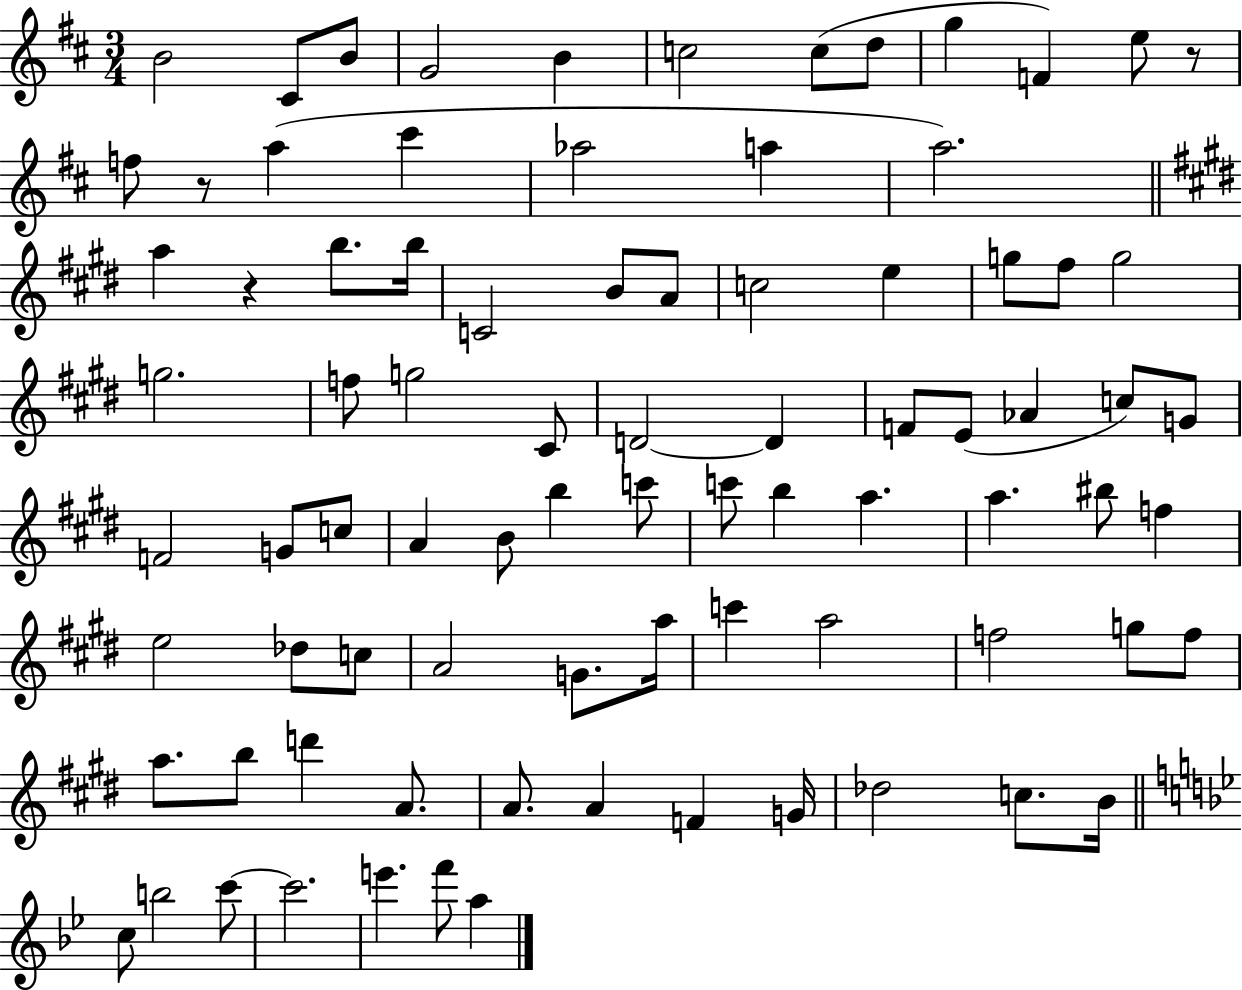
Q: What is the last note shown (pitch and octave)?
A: A5